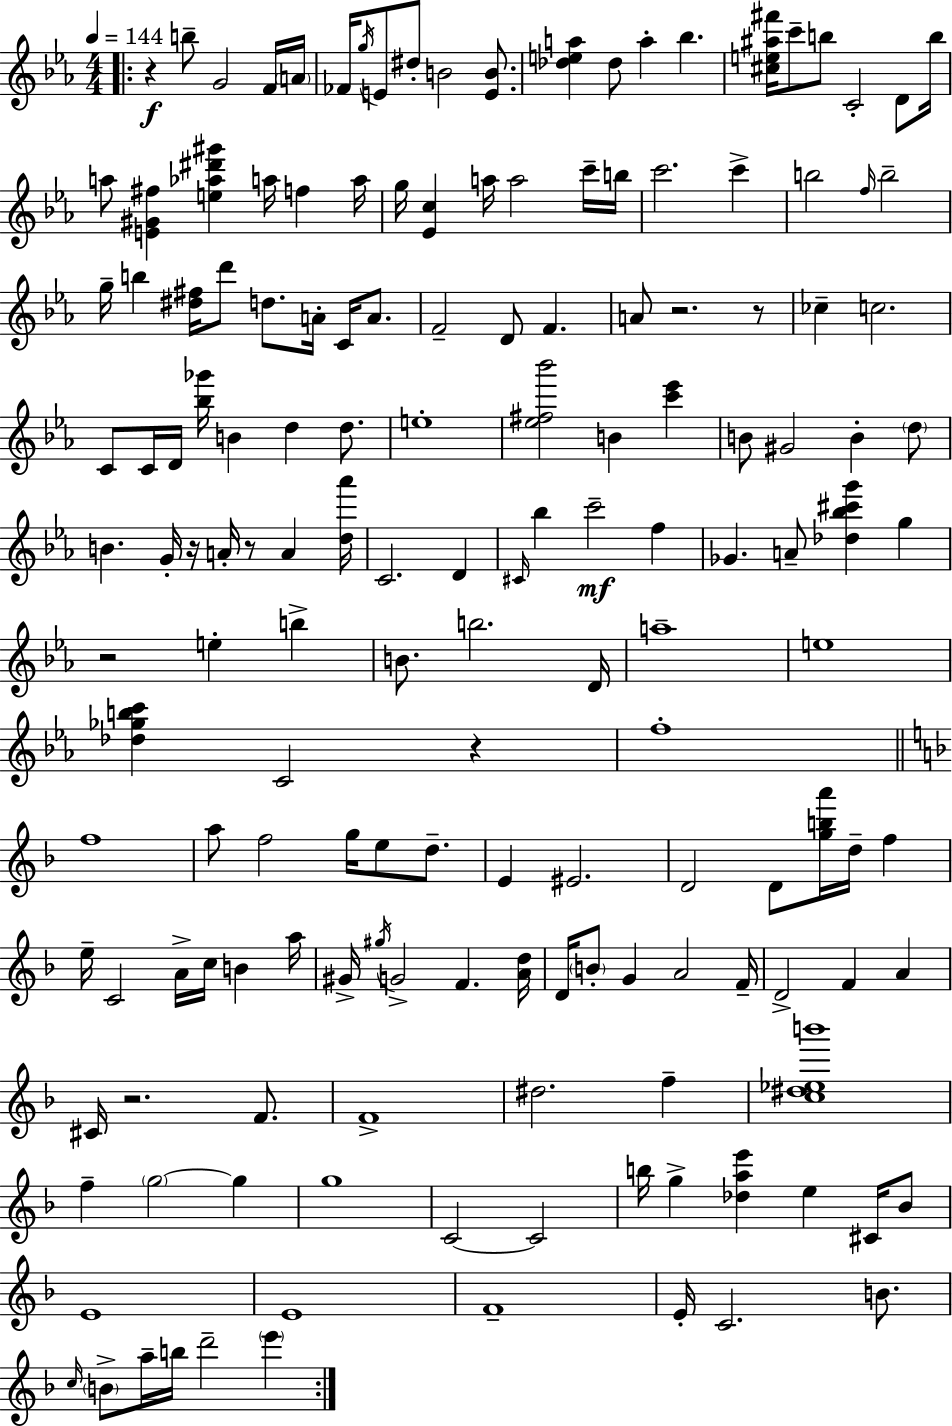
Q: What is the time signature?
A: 4/4